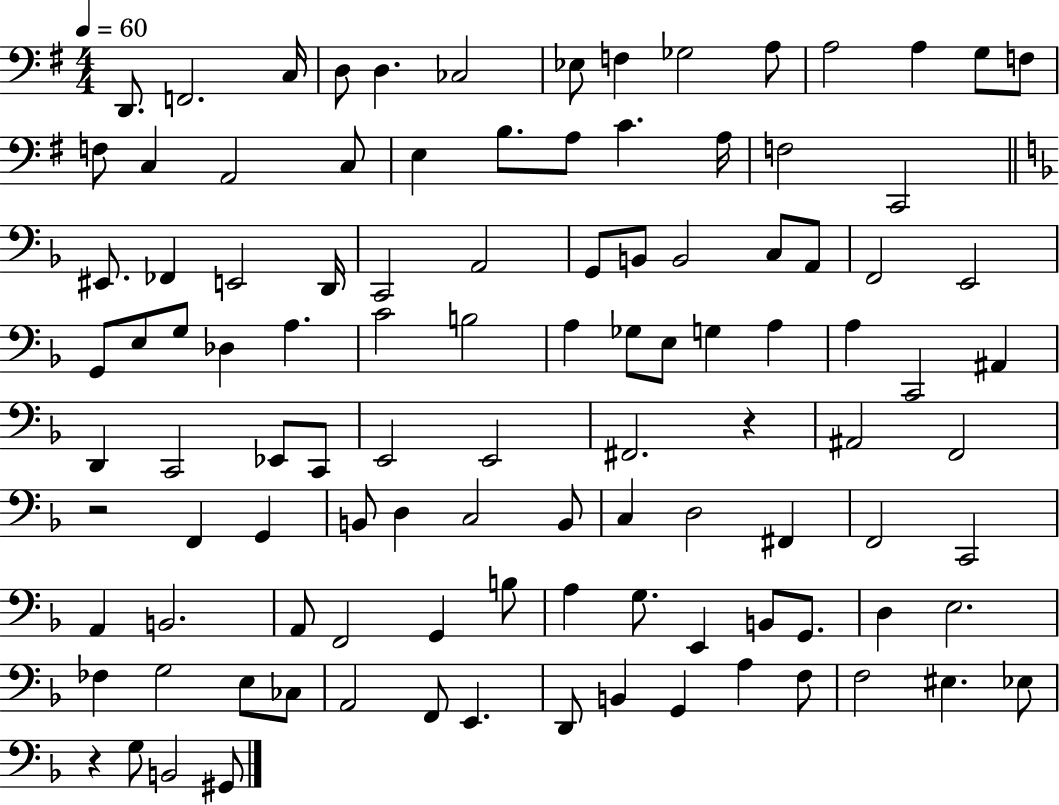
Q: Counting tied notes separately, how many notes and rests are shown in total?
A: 107